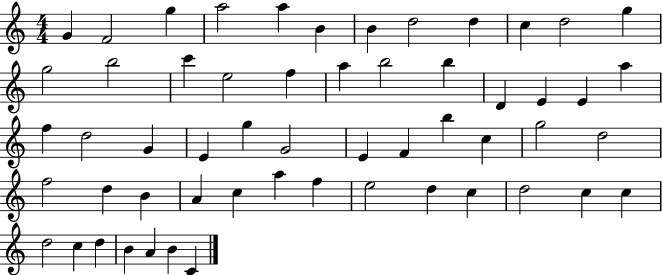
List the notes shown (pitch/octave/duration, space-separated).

G4/q F4/h G5/q A5/h A5/q B4/q B4/q D5/h D5/q C5/q D5/h G5/q G5/h B5/h C6/q E5/h F5/q A5/q B5/h B5/q D4/q E4/q E4/q A5/q F5/q D5/h G4/q E4/q G5/q G4/h E4/q F4/q B5/q C5/q G5/h D5/h F5/h D5/q B4/q A4/q C5/q A5/q F5/q E5/h D5/q C5/q D5/h C5/q C5/q D5/h C5/q D5/q B4/q A4/q B4/q C4/q